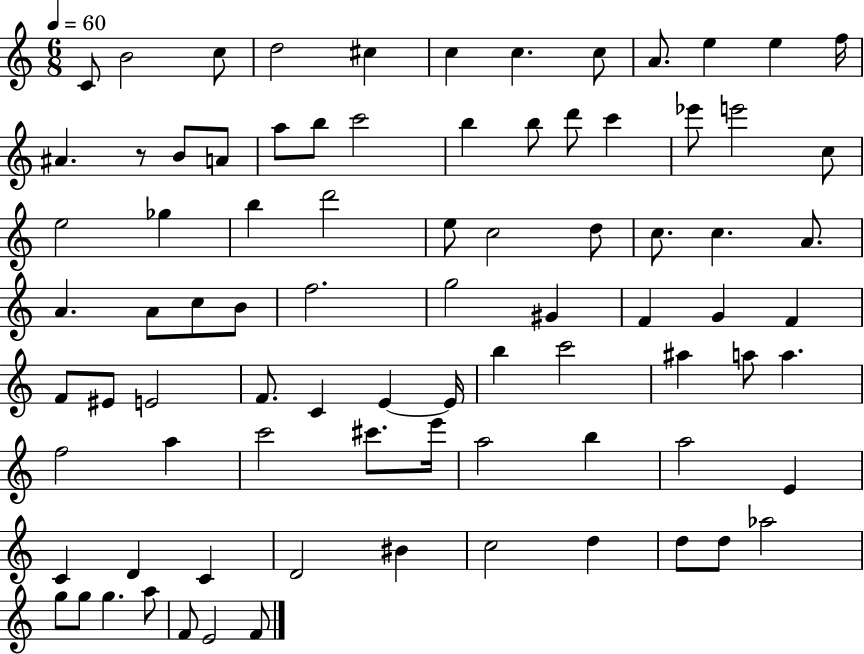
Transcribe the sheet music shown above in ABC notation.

X:1
T:
M:6/8
L:1/8
Q:1/4=60
K:C
C B4 c | d4 ^c2 | c2 c3 c | A3/2 e2 e2 f/2 |
^A3 z B =A | a b c'4 | b2 b d' c'2 | _e' =e'4 c |
e4 _g2 | b2 d'4 | e c4 d | c3/2 c3 A3/2 |
A3 A c B | f6 | g4 ^G2 | F2 G2 F2 |
F ^E =E4 | F3/2 C2 E2- E/2 | b2 c'4 | ^a2 =a =a3 |
f4 a2 | c'4 ^c'3/2 e'/2 | a4 b2 | a4 E2 |
C2 D2 C2 | D4 ^B2 | c4 d2 | d d _a4 |
g g g3 a | F E4 F |]